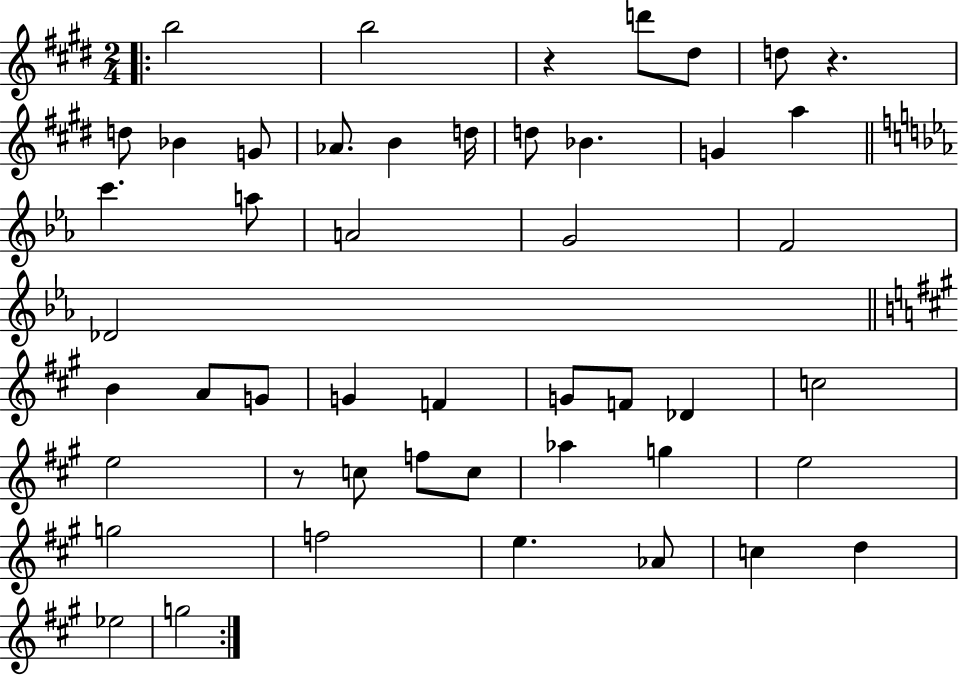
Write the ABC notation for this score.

X:1
T:
M:2/4
L:1/8
K:E
|: b4 | b4 | z2 =d' ^d | =d z3 |
=d _B2 =G | _A3/2 B2 =d/2 | =d _B3 | =G2 a2 ||
K:Cm
c'3 =a | =A4 | G4 | F4 |
_D4 ||
K:A
B2 A =G | =G2 =F2 | =G =F _D2 | =c4 |
e4 | z =c =f =c | _a2 =g2 | e4 |
=g4 | =f4 | e3 _A | =c2 d2 |
_e4 | =g4 :|